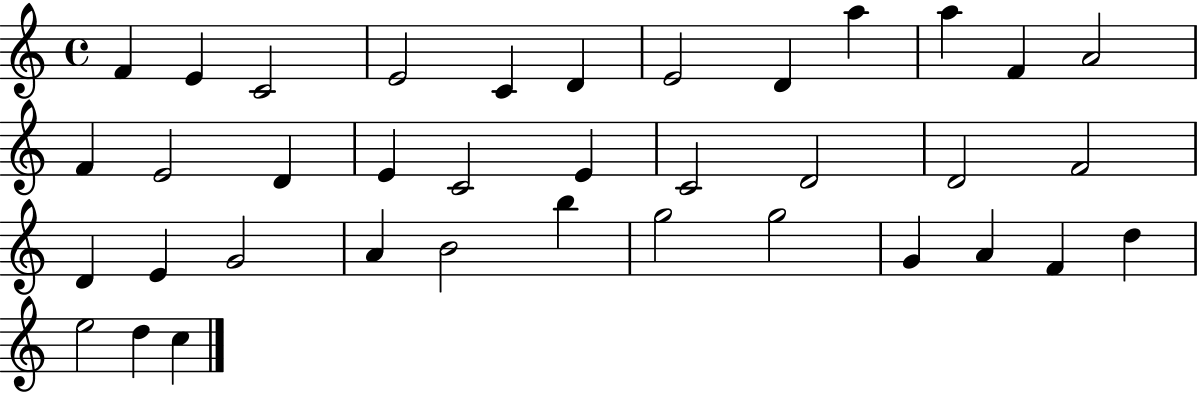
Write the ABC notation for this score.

X:1
T:
M:C
L:1/8
K:C
F2 E2 C4 | E4 C2 D2 | E4 D2 a2 | a2 F2 A4 |
F2 E4 D2 | E2 C4 E2 | C4 D4 | D4 F4 |
D2 E2 G4 | A2 B4 b2 | g4 g4 | G2 A2 F2 d2 |
e4 d2 c2 |]